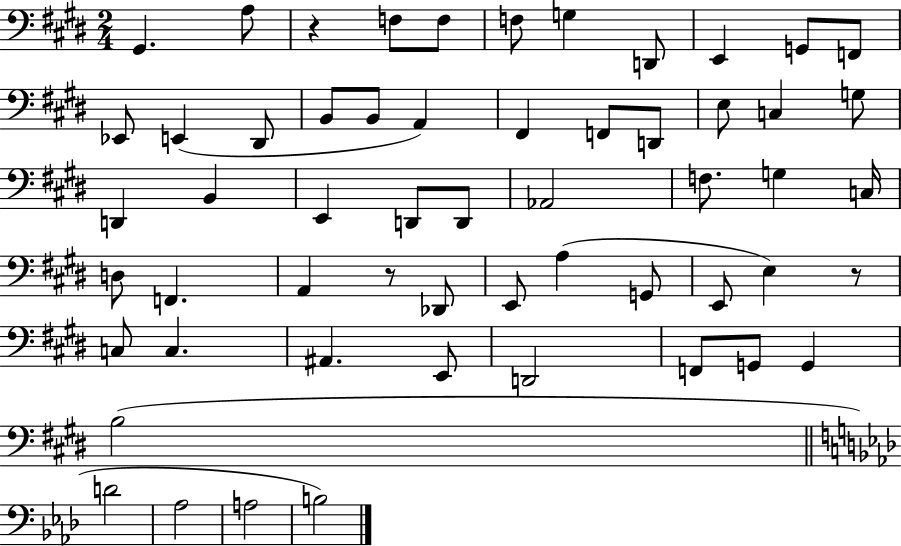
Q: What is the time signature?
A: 2/4